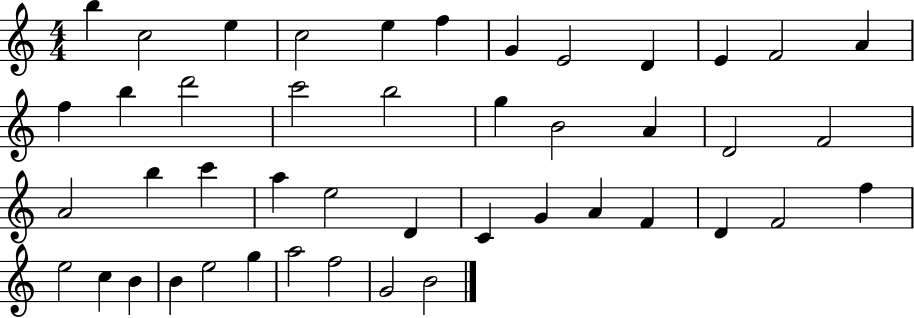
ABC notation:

X:1
T:
M:4/4
L:1/8
K:C
b2 c4 e2 | c4 e2 f2 | G2 E4 D2 | E2 F4 A2 |
f2 b2 d'4 | c'4 b4 | g2 B4 A2 | D4 F4 |
A4 b2 c'2 | a2 e4 D2 | C2 G2 A2 F2 | D2 F4 f2 |
e4 c2 B2 | B2 e4 g2 | a4 f4 | G4 B4 |]